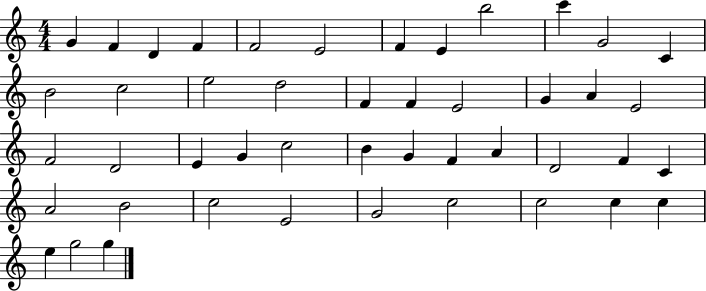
G4/q F4/q D4/q F4/q F4/h E4/h F4/q E4/q B5/h C6/q G4/h C4/q B4/h C5/h E5/h D5/h F4/q F4/q E4/h G4/q A4/q E4/h F4/h D4/h E4/q G4/q C5/h B4/q G4/q F4/q A4/q D4/h F4/q C4/q A4/h B4/h C5/h E4/h G4/h C5/h C5/h C5/q C5/q E5/q G5/h G5/q